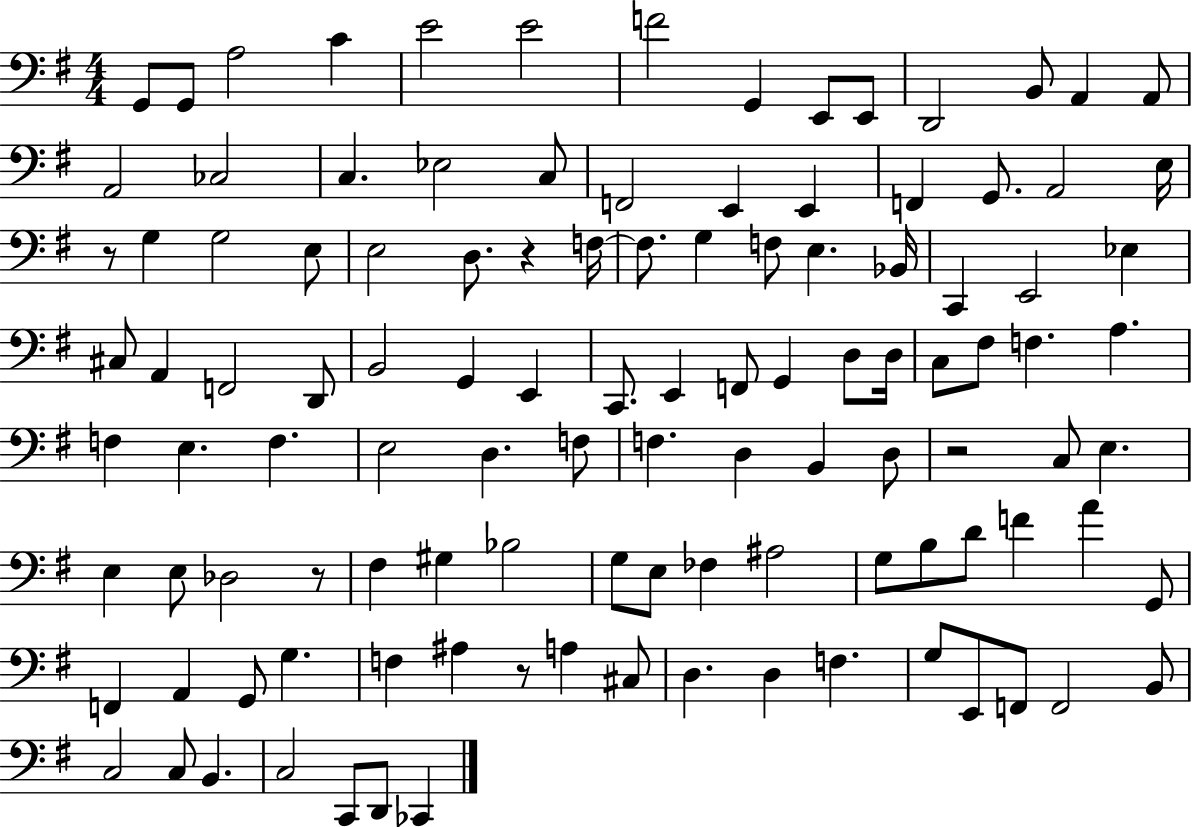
X:1
T:
M:4/4
L:1/8
K:G clef=bass
G,, G,, A,4 C2 | E4 E4 | =F4 G,,2 E,, E,, | D,,4 B,, A,,2 A,, |
A,,4 _C,4 | C,3 _E,4 C, | =F,,4 E,,2 E,,2 | =F,,2 G,,3/2 A,,4 E,/2 |
z G,2 G,4 E, | E,4 D,3/2 z2 =F,/2- | =F,3/2 G,2 =F, E,3 _B,,/2 | C,,2 E,,4 _E,2 |
^C, A,,2 =F,,4 D,, | B,,4 G,,2 E,,2 | C,,3/2 E,,2 =F,, G,,2 D, D,/2 | C, F, =F,3 A,3 |
=F,2 E,3 =F,3 | E,4 D,3 =F, | =F,3 D,2 B,,2 D, | z4 C, E,3 |
E,2 E, _D,4 z | F,2 ^G,2 _B,4 | G, E, _F,2 ^A,4 | G, B, D =F2 A2 G,, |
=F,,2 A,,2 G,, G,3 | =F,2 ^A,2 z =A,2 ^C, | D,3 D,2 =F,3 | G, E,, =F,, =F,,4 B,, |
C,4 C, B,,3 | C,4 C,, D,, _C,,2 |]